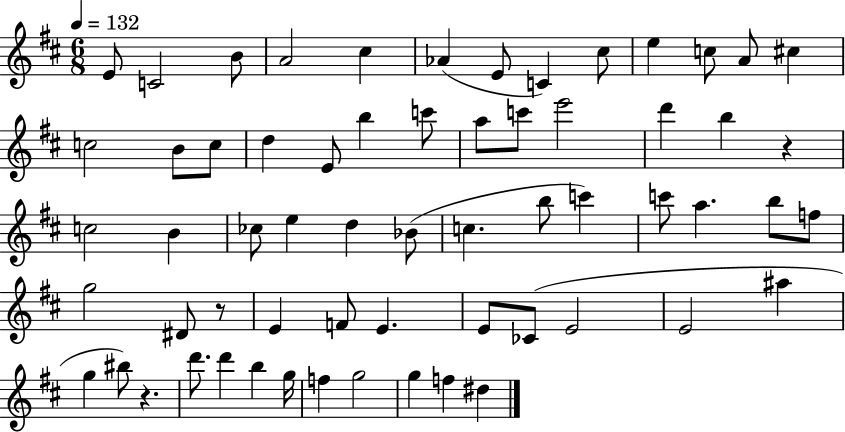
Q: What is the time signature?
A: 6/8